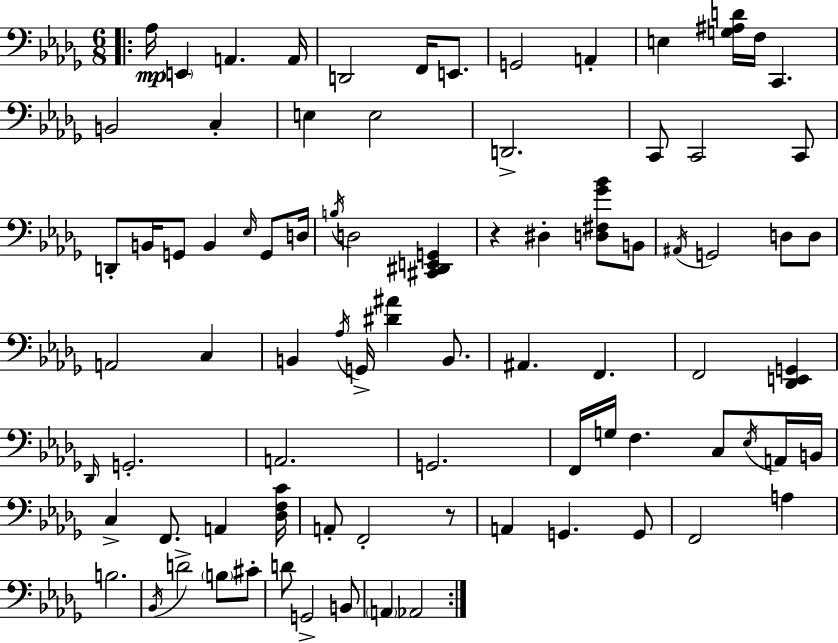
{
  \clef bass
  \numericTimeSignature
  \time 6/8
  \key bes \minor
  \repeat volta 2 { \bar ".|:" aes16\mp \parenthesize e,4 a,4. a,16 | d,2 f,16 e,8. | g,2 a,4-. | e4 <g ais d'>16 f16 c,4. | \break b,2 c4-. | e4 e2 | d,2.-> | c,8 c,2 c,8 | \break d,8-. b,16 g,8 b,4 \grace { ees16 } g,8 d16 | \acciaccatura { b16 } d2 <cis, dis, e, g,>4 | r4 dis4-. <d fis ges' bes'>8 b,8 | \acciaccatura { ais,16 } g,2 d8 d8 | \break a,2 c4 | b,4 \acciaccatura { aes16 } g,16-> <dis' ais'>4 b,8. | ais,4. f,4. | f,2 <des, e, g,>4 | \break \grace { des,16 } g,2.-. | a,2. | g,2. | f,16 g16 f4. c8 \acciaccatura { ees16 } a,16 b,16 | \break c4-> f,8. a,4 <des f c'>16 | a,8-. f,2-. r8 | a,4 g,4. g,8 | f,2 a4 | \break b2. | \acciaccatura { bes,16 } d'2-> \parenthesize b8 cis'8-. | d'8 g,2-> b,8 | \parenthesize a,4 aes,2 | \break }
}